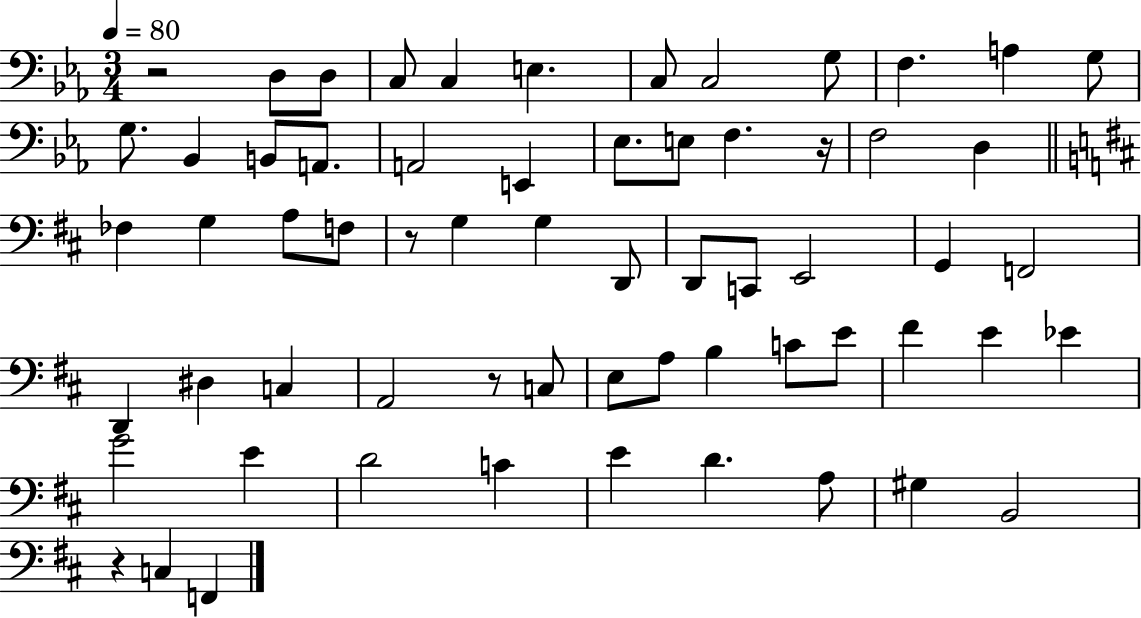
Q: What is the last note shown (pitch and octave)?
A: F2